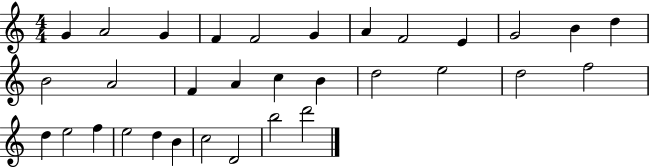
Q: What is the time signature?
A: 4/4